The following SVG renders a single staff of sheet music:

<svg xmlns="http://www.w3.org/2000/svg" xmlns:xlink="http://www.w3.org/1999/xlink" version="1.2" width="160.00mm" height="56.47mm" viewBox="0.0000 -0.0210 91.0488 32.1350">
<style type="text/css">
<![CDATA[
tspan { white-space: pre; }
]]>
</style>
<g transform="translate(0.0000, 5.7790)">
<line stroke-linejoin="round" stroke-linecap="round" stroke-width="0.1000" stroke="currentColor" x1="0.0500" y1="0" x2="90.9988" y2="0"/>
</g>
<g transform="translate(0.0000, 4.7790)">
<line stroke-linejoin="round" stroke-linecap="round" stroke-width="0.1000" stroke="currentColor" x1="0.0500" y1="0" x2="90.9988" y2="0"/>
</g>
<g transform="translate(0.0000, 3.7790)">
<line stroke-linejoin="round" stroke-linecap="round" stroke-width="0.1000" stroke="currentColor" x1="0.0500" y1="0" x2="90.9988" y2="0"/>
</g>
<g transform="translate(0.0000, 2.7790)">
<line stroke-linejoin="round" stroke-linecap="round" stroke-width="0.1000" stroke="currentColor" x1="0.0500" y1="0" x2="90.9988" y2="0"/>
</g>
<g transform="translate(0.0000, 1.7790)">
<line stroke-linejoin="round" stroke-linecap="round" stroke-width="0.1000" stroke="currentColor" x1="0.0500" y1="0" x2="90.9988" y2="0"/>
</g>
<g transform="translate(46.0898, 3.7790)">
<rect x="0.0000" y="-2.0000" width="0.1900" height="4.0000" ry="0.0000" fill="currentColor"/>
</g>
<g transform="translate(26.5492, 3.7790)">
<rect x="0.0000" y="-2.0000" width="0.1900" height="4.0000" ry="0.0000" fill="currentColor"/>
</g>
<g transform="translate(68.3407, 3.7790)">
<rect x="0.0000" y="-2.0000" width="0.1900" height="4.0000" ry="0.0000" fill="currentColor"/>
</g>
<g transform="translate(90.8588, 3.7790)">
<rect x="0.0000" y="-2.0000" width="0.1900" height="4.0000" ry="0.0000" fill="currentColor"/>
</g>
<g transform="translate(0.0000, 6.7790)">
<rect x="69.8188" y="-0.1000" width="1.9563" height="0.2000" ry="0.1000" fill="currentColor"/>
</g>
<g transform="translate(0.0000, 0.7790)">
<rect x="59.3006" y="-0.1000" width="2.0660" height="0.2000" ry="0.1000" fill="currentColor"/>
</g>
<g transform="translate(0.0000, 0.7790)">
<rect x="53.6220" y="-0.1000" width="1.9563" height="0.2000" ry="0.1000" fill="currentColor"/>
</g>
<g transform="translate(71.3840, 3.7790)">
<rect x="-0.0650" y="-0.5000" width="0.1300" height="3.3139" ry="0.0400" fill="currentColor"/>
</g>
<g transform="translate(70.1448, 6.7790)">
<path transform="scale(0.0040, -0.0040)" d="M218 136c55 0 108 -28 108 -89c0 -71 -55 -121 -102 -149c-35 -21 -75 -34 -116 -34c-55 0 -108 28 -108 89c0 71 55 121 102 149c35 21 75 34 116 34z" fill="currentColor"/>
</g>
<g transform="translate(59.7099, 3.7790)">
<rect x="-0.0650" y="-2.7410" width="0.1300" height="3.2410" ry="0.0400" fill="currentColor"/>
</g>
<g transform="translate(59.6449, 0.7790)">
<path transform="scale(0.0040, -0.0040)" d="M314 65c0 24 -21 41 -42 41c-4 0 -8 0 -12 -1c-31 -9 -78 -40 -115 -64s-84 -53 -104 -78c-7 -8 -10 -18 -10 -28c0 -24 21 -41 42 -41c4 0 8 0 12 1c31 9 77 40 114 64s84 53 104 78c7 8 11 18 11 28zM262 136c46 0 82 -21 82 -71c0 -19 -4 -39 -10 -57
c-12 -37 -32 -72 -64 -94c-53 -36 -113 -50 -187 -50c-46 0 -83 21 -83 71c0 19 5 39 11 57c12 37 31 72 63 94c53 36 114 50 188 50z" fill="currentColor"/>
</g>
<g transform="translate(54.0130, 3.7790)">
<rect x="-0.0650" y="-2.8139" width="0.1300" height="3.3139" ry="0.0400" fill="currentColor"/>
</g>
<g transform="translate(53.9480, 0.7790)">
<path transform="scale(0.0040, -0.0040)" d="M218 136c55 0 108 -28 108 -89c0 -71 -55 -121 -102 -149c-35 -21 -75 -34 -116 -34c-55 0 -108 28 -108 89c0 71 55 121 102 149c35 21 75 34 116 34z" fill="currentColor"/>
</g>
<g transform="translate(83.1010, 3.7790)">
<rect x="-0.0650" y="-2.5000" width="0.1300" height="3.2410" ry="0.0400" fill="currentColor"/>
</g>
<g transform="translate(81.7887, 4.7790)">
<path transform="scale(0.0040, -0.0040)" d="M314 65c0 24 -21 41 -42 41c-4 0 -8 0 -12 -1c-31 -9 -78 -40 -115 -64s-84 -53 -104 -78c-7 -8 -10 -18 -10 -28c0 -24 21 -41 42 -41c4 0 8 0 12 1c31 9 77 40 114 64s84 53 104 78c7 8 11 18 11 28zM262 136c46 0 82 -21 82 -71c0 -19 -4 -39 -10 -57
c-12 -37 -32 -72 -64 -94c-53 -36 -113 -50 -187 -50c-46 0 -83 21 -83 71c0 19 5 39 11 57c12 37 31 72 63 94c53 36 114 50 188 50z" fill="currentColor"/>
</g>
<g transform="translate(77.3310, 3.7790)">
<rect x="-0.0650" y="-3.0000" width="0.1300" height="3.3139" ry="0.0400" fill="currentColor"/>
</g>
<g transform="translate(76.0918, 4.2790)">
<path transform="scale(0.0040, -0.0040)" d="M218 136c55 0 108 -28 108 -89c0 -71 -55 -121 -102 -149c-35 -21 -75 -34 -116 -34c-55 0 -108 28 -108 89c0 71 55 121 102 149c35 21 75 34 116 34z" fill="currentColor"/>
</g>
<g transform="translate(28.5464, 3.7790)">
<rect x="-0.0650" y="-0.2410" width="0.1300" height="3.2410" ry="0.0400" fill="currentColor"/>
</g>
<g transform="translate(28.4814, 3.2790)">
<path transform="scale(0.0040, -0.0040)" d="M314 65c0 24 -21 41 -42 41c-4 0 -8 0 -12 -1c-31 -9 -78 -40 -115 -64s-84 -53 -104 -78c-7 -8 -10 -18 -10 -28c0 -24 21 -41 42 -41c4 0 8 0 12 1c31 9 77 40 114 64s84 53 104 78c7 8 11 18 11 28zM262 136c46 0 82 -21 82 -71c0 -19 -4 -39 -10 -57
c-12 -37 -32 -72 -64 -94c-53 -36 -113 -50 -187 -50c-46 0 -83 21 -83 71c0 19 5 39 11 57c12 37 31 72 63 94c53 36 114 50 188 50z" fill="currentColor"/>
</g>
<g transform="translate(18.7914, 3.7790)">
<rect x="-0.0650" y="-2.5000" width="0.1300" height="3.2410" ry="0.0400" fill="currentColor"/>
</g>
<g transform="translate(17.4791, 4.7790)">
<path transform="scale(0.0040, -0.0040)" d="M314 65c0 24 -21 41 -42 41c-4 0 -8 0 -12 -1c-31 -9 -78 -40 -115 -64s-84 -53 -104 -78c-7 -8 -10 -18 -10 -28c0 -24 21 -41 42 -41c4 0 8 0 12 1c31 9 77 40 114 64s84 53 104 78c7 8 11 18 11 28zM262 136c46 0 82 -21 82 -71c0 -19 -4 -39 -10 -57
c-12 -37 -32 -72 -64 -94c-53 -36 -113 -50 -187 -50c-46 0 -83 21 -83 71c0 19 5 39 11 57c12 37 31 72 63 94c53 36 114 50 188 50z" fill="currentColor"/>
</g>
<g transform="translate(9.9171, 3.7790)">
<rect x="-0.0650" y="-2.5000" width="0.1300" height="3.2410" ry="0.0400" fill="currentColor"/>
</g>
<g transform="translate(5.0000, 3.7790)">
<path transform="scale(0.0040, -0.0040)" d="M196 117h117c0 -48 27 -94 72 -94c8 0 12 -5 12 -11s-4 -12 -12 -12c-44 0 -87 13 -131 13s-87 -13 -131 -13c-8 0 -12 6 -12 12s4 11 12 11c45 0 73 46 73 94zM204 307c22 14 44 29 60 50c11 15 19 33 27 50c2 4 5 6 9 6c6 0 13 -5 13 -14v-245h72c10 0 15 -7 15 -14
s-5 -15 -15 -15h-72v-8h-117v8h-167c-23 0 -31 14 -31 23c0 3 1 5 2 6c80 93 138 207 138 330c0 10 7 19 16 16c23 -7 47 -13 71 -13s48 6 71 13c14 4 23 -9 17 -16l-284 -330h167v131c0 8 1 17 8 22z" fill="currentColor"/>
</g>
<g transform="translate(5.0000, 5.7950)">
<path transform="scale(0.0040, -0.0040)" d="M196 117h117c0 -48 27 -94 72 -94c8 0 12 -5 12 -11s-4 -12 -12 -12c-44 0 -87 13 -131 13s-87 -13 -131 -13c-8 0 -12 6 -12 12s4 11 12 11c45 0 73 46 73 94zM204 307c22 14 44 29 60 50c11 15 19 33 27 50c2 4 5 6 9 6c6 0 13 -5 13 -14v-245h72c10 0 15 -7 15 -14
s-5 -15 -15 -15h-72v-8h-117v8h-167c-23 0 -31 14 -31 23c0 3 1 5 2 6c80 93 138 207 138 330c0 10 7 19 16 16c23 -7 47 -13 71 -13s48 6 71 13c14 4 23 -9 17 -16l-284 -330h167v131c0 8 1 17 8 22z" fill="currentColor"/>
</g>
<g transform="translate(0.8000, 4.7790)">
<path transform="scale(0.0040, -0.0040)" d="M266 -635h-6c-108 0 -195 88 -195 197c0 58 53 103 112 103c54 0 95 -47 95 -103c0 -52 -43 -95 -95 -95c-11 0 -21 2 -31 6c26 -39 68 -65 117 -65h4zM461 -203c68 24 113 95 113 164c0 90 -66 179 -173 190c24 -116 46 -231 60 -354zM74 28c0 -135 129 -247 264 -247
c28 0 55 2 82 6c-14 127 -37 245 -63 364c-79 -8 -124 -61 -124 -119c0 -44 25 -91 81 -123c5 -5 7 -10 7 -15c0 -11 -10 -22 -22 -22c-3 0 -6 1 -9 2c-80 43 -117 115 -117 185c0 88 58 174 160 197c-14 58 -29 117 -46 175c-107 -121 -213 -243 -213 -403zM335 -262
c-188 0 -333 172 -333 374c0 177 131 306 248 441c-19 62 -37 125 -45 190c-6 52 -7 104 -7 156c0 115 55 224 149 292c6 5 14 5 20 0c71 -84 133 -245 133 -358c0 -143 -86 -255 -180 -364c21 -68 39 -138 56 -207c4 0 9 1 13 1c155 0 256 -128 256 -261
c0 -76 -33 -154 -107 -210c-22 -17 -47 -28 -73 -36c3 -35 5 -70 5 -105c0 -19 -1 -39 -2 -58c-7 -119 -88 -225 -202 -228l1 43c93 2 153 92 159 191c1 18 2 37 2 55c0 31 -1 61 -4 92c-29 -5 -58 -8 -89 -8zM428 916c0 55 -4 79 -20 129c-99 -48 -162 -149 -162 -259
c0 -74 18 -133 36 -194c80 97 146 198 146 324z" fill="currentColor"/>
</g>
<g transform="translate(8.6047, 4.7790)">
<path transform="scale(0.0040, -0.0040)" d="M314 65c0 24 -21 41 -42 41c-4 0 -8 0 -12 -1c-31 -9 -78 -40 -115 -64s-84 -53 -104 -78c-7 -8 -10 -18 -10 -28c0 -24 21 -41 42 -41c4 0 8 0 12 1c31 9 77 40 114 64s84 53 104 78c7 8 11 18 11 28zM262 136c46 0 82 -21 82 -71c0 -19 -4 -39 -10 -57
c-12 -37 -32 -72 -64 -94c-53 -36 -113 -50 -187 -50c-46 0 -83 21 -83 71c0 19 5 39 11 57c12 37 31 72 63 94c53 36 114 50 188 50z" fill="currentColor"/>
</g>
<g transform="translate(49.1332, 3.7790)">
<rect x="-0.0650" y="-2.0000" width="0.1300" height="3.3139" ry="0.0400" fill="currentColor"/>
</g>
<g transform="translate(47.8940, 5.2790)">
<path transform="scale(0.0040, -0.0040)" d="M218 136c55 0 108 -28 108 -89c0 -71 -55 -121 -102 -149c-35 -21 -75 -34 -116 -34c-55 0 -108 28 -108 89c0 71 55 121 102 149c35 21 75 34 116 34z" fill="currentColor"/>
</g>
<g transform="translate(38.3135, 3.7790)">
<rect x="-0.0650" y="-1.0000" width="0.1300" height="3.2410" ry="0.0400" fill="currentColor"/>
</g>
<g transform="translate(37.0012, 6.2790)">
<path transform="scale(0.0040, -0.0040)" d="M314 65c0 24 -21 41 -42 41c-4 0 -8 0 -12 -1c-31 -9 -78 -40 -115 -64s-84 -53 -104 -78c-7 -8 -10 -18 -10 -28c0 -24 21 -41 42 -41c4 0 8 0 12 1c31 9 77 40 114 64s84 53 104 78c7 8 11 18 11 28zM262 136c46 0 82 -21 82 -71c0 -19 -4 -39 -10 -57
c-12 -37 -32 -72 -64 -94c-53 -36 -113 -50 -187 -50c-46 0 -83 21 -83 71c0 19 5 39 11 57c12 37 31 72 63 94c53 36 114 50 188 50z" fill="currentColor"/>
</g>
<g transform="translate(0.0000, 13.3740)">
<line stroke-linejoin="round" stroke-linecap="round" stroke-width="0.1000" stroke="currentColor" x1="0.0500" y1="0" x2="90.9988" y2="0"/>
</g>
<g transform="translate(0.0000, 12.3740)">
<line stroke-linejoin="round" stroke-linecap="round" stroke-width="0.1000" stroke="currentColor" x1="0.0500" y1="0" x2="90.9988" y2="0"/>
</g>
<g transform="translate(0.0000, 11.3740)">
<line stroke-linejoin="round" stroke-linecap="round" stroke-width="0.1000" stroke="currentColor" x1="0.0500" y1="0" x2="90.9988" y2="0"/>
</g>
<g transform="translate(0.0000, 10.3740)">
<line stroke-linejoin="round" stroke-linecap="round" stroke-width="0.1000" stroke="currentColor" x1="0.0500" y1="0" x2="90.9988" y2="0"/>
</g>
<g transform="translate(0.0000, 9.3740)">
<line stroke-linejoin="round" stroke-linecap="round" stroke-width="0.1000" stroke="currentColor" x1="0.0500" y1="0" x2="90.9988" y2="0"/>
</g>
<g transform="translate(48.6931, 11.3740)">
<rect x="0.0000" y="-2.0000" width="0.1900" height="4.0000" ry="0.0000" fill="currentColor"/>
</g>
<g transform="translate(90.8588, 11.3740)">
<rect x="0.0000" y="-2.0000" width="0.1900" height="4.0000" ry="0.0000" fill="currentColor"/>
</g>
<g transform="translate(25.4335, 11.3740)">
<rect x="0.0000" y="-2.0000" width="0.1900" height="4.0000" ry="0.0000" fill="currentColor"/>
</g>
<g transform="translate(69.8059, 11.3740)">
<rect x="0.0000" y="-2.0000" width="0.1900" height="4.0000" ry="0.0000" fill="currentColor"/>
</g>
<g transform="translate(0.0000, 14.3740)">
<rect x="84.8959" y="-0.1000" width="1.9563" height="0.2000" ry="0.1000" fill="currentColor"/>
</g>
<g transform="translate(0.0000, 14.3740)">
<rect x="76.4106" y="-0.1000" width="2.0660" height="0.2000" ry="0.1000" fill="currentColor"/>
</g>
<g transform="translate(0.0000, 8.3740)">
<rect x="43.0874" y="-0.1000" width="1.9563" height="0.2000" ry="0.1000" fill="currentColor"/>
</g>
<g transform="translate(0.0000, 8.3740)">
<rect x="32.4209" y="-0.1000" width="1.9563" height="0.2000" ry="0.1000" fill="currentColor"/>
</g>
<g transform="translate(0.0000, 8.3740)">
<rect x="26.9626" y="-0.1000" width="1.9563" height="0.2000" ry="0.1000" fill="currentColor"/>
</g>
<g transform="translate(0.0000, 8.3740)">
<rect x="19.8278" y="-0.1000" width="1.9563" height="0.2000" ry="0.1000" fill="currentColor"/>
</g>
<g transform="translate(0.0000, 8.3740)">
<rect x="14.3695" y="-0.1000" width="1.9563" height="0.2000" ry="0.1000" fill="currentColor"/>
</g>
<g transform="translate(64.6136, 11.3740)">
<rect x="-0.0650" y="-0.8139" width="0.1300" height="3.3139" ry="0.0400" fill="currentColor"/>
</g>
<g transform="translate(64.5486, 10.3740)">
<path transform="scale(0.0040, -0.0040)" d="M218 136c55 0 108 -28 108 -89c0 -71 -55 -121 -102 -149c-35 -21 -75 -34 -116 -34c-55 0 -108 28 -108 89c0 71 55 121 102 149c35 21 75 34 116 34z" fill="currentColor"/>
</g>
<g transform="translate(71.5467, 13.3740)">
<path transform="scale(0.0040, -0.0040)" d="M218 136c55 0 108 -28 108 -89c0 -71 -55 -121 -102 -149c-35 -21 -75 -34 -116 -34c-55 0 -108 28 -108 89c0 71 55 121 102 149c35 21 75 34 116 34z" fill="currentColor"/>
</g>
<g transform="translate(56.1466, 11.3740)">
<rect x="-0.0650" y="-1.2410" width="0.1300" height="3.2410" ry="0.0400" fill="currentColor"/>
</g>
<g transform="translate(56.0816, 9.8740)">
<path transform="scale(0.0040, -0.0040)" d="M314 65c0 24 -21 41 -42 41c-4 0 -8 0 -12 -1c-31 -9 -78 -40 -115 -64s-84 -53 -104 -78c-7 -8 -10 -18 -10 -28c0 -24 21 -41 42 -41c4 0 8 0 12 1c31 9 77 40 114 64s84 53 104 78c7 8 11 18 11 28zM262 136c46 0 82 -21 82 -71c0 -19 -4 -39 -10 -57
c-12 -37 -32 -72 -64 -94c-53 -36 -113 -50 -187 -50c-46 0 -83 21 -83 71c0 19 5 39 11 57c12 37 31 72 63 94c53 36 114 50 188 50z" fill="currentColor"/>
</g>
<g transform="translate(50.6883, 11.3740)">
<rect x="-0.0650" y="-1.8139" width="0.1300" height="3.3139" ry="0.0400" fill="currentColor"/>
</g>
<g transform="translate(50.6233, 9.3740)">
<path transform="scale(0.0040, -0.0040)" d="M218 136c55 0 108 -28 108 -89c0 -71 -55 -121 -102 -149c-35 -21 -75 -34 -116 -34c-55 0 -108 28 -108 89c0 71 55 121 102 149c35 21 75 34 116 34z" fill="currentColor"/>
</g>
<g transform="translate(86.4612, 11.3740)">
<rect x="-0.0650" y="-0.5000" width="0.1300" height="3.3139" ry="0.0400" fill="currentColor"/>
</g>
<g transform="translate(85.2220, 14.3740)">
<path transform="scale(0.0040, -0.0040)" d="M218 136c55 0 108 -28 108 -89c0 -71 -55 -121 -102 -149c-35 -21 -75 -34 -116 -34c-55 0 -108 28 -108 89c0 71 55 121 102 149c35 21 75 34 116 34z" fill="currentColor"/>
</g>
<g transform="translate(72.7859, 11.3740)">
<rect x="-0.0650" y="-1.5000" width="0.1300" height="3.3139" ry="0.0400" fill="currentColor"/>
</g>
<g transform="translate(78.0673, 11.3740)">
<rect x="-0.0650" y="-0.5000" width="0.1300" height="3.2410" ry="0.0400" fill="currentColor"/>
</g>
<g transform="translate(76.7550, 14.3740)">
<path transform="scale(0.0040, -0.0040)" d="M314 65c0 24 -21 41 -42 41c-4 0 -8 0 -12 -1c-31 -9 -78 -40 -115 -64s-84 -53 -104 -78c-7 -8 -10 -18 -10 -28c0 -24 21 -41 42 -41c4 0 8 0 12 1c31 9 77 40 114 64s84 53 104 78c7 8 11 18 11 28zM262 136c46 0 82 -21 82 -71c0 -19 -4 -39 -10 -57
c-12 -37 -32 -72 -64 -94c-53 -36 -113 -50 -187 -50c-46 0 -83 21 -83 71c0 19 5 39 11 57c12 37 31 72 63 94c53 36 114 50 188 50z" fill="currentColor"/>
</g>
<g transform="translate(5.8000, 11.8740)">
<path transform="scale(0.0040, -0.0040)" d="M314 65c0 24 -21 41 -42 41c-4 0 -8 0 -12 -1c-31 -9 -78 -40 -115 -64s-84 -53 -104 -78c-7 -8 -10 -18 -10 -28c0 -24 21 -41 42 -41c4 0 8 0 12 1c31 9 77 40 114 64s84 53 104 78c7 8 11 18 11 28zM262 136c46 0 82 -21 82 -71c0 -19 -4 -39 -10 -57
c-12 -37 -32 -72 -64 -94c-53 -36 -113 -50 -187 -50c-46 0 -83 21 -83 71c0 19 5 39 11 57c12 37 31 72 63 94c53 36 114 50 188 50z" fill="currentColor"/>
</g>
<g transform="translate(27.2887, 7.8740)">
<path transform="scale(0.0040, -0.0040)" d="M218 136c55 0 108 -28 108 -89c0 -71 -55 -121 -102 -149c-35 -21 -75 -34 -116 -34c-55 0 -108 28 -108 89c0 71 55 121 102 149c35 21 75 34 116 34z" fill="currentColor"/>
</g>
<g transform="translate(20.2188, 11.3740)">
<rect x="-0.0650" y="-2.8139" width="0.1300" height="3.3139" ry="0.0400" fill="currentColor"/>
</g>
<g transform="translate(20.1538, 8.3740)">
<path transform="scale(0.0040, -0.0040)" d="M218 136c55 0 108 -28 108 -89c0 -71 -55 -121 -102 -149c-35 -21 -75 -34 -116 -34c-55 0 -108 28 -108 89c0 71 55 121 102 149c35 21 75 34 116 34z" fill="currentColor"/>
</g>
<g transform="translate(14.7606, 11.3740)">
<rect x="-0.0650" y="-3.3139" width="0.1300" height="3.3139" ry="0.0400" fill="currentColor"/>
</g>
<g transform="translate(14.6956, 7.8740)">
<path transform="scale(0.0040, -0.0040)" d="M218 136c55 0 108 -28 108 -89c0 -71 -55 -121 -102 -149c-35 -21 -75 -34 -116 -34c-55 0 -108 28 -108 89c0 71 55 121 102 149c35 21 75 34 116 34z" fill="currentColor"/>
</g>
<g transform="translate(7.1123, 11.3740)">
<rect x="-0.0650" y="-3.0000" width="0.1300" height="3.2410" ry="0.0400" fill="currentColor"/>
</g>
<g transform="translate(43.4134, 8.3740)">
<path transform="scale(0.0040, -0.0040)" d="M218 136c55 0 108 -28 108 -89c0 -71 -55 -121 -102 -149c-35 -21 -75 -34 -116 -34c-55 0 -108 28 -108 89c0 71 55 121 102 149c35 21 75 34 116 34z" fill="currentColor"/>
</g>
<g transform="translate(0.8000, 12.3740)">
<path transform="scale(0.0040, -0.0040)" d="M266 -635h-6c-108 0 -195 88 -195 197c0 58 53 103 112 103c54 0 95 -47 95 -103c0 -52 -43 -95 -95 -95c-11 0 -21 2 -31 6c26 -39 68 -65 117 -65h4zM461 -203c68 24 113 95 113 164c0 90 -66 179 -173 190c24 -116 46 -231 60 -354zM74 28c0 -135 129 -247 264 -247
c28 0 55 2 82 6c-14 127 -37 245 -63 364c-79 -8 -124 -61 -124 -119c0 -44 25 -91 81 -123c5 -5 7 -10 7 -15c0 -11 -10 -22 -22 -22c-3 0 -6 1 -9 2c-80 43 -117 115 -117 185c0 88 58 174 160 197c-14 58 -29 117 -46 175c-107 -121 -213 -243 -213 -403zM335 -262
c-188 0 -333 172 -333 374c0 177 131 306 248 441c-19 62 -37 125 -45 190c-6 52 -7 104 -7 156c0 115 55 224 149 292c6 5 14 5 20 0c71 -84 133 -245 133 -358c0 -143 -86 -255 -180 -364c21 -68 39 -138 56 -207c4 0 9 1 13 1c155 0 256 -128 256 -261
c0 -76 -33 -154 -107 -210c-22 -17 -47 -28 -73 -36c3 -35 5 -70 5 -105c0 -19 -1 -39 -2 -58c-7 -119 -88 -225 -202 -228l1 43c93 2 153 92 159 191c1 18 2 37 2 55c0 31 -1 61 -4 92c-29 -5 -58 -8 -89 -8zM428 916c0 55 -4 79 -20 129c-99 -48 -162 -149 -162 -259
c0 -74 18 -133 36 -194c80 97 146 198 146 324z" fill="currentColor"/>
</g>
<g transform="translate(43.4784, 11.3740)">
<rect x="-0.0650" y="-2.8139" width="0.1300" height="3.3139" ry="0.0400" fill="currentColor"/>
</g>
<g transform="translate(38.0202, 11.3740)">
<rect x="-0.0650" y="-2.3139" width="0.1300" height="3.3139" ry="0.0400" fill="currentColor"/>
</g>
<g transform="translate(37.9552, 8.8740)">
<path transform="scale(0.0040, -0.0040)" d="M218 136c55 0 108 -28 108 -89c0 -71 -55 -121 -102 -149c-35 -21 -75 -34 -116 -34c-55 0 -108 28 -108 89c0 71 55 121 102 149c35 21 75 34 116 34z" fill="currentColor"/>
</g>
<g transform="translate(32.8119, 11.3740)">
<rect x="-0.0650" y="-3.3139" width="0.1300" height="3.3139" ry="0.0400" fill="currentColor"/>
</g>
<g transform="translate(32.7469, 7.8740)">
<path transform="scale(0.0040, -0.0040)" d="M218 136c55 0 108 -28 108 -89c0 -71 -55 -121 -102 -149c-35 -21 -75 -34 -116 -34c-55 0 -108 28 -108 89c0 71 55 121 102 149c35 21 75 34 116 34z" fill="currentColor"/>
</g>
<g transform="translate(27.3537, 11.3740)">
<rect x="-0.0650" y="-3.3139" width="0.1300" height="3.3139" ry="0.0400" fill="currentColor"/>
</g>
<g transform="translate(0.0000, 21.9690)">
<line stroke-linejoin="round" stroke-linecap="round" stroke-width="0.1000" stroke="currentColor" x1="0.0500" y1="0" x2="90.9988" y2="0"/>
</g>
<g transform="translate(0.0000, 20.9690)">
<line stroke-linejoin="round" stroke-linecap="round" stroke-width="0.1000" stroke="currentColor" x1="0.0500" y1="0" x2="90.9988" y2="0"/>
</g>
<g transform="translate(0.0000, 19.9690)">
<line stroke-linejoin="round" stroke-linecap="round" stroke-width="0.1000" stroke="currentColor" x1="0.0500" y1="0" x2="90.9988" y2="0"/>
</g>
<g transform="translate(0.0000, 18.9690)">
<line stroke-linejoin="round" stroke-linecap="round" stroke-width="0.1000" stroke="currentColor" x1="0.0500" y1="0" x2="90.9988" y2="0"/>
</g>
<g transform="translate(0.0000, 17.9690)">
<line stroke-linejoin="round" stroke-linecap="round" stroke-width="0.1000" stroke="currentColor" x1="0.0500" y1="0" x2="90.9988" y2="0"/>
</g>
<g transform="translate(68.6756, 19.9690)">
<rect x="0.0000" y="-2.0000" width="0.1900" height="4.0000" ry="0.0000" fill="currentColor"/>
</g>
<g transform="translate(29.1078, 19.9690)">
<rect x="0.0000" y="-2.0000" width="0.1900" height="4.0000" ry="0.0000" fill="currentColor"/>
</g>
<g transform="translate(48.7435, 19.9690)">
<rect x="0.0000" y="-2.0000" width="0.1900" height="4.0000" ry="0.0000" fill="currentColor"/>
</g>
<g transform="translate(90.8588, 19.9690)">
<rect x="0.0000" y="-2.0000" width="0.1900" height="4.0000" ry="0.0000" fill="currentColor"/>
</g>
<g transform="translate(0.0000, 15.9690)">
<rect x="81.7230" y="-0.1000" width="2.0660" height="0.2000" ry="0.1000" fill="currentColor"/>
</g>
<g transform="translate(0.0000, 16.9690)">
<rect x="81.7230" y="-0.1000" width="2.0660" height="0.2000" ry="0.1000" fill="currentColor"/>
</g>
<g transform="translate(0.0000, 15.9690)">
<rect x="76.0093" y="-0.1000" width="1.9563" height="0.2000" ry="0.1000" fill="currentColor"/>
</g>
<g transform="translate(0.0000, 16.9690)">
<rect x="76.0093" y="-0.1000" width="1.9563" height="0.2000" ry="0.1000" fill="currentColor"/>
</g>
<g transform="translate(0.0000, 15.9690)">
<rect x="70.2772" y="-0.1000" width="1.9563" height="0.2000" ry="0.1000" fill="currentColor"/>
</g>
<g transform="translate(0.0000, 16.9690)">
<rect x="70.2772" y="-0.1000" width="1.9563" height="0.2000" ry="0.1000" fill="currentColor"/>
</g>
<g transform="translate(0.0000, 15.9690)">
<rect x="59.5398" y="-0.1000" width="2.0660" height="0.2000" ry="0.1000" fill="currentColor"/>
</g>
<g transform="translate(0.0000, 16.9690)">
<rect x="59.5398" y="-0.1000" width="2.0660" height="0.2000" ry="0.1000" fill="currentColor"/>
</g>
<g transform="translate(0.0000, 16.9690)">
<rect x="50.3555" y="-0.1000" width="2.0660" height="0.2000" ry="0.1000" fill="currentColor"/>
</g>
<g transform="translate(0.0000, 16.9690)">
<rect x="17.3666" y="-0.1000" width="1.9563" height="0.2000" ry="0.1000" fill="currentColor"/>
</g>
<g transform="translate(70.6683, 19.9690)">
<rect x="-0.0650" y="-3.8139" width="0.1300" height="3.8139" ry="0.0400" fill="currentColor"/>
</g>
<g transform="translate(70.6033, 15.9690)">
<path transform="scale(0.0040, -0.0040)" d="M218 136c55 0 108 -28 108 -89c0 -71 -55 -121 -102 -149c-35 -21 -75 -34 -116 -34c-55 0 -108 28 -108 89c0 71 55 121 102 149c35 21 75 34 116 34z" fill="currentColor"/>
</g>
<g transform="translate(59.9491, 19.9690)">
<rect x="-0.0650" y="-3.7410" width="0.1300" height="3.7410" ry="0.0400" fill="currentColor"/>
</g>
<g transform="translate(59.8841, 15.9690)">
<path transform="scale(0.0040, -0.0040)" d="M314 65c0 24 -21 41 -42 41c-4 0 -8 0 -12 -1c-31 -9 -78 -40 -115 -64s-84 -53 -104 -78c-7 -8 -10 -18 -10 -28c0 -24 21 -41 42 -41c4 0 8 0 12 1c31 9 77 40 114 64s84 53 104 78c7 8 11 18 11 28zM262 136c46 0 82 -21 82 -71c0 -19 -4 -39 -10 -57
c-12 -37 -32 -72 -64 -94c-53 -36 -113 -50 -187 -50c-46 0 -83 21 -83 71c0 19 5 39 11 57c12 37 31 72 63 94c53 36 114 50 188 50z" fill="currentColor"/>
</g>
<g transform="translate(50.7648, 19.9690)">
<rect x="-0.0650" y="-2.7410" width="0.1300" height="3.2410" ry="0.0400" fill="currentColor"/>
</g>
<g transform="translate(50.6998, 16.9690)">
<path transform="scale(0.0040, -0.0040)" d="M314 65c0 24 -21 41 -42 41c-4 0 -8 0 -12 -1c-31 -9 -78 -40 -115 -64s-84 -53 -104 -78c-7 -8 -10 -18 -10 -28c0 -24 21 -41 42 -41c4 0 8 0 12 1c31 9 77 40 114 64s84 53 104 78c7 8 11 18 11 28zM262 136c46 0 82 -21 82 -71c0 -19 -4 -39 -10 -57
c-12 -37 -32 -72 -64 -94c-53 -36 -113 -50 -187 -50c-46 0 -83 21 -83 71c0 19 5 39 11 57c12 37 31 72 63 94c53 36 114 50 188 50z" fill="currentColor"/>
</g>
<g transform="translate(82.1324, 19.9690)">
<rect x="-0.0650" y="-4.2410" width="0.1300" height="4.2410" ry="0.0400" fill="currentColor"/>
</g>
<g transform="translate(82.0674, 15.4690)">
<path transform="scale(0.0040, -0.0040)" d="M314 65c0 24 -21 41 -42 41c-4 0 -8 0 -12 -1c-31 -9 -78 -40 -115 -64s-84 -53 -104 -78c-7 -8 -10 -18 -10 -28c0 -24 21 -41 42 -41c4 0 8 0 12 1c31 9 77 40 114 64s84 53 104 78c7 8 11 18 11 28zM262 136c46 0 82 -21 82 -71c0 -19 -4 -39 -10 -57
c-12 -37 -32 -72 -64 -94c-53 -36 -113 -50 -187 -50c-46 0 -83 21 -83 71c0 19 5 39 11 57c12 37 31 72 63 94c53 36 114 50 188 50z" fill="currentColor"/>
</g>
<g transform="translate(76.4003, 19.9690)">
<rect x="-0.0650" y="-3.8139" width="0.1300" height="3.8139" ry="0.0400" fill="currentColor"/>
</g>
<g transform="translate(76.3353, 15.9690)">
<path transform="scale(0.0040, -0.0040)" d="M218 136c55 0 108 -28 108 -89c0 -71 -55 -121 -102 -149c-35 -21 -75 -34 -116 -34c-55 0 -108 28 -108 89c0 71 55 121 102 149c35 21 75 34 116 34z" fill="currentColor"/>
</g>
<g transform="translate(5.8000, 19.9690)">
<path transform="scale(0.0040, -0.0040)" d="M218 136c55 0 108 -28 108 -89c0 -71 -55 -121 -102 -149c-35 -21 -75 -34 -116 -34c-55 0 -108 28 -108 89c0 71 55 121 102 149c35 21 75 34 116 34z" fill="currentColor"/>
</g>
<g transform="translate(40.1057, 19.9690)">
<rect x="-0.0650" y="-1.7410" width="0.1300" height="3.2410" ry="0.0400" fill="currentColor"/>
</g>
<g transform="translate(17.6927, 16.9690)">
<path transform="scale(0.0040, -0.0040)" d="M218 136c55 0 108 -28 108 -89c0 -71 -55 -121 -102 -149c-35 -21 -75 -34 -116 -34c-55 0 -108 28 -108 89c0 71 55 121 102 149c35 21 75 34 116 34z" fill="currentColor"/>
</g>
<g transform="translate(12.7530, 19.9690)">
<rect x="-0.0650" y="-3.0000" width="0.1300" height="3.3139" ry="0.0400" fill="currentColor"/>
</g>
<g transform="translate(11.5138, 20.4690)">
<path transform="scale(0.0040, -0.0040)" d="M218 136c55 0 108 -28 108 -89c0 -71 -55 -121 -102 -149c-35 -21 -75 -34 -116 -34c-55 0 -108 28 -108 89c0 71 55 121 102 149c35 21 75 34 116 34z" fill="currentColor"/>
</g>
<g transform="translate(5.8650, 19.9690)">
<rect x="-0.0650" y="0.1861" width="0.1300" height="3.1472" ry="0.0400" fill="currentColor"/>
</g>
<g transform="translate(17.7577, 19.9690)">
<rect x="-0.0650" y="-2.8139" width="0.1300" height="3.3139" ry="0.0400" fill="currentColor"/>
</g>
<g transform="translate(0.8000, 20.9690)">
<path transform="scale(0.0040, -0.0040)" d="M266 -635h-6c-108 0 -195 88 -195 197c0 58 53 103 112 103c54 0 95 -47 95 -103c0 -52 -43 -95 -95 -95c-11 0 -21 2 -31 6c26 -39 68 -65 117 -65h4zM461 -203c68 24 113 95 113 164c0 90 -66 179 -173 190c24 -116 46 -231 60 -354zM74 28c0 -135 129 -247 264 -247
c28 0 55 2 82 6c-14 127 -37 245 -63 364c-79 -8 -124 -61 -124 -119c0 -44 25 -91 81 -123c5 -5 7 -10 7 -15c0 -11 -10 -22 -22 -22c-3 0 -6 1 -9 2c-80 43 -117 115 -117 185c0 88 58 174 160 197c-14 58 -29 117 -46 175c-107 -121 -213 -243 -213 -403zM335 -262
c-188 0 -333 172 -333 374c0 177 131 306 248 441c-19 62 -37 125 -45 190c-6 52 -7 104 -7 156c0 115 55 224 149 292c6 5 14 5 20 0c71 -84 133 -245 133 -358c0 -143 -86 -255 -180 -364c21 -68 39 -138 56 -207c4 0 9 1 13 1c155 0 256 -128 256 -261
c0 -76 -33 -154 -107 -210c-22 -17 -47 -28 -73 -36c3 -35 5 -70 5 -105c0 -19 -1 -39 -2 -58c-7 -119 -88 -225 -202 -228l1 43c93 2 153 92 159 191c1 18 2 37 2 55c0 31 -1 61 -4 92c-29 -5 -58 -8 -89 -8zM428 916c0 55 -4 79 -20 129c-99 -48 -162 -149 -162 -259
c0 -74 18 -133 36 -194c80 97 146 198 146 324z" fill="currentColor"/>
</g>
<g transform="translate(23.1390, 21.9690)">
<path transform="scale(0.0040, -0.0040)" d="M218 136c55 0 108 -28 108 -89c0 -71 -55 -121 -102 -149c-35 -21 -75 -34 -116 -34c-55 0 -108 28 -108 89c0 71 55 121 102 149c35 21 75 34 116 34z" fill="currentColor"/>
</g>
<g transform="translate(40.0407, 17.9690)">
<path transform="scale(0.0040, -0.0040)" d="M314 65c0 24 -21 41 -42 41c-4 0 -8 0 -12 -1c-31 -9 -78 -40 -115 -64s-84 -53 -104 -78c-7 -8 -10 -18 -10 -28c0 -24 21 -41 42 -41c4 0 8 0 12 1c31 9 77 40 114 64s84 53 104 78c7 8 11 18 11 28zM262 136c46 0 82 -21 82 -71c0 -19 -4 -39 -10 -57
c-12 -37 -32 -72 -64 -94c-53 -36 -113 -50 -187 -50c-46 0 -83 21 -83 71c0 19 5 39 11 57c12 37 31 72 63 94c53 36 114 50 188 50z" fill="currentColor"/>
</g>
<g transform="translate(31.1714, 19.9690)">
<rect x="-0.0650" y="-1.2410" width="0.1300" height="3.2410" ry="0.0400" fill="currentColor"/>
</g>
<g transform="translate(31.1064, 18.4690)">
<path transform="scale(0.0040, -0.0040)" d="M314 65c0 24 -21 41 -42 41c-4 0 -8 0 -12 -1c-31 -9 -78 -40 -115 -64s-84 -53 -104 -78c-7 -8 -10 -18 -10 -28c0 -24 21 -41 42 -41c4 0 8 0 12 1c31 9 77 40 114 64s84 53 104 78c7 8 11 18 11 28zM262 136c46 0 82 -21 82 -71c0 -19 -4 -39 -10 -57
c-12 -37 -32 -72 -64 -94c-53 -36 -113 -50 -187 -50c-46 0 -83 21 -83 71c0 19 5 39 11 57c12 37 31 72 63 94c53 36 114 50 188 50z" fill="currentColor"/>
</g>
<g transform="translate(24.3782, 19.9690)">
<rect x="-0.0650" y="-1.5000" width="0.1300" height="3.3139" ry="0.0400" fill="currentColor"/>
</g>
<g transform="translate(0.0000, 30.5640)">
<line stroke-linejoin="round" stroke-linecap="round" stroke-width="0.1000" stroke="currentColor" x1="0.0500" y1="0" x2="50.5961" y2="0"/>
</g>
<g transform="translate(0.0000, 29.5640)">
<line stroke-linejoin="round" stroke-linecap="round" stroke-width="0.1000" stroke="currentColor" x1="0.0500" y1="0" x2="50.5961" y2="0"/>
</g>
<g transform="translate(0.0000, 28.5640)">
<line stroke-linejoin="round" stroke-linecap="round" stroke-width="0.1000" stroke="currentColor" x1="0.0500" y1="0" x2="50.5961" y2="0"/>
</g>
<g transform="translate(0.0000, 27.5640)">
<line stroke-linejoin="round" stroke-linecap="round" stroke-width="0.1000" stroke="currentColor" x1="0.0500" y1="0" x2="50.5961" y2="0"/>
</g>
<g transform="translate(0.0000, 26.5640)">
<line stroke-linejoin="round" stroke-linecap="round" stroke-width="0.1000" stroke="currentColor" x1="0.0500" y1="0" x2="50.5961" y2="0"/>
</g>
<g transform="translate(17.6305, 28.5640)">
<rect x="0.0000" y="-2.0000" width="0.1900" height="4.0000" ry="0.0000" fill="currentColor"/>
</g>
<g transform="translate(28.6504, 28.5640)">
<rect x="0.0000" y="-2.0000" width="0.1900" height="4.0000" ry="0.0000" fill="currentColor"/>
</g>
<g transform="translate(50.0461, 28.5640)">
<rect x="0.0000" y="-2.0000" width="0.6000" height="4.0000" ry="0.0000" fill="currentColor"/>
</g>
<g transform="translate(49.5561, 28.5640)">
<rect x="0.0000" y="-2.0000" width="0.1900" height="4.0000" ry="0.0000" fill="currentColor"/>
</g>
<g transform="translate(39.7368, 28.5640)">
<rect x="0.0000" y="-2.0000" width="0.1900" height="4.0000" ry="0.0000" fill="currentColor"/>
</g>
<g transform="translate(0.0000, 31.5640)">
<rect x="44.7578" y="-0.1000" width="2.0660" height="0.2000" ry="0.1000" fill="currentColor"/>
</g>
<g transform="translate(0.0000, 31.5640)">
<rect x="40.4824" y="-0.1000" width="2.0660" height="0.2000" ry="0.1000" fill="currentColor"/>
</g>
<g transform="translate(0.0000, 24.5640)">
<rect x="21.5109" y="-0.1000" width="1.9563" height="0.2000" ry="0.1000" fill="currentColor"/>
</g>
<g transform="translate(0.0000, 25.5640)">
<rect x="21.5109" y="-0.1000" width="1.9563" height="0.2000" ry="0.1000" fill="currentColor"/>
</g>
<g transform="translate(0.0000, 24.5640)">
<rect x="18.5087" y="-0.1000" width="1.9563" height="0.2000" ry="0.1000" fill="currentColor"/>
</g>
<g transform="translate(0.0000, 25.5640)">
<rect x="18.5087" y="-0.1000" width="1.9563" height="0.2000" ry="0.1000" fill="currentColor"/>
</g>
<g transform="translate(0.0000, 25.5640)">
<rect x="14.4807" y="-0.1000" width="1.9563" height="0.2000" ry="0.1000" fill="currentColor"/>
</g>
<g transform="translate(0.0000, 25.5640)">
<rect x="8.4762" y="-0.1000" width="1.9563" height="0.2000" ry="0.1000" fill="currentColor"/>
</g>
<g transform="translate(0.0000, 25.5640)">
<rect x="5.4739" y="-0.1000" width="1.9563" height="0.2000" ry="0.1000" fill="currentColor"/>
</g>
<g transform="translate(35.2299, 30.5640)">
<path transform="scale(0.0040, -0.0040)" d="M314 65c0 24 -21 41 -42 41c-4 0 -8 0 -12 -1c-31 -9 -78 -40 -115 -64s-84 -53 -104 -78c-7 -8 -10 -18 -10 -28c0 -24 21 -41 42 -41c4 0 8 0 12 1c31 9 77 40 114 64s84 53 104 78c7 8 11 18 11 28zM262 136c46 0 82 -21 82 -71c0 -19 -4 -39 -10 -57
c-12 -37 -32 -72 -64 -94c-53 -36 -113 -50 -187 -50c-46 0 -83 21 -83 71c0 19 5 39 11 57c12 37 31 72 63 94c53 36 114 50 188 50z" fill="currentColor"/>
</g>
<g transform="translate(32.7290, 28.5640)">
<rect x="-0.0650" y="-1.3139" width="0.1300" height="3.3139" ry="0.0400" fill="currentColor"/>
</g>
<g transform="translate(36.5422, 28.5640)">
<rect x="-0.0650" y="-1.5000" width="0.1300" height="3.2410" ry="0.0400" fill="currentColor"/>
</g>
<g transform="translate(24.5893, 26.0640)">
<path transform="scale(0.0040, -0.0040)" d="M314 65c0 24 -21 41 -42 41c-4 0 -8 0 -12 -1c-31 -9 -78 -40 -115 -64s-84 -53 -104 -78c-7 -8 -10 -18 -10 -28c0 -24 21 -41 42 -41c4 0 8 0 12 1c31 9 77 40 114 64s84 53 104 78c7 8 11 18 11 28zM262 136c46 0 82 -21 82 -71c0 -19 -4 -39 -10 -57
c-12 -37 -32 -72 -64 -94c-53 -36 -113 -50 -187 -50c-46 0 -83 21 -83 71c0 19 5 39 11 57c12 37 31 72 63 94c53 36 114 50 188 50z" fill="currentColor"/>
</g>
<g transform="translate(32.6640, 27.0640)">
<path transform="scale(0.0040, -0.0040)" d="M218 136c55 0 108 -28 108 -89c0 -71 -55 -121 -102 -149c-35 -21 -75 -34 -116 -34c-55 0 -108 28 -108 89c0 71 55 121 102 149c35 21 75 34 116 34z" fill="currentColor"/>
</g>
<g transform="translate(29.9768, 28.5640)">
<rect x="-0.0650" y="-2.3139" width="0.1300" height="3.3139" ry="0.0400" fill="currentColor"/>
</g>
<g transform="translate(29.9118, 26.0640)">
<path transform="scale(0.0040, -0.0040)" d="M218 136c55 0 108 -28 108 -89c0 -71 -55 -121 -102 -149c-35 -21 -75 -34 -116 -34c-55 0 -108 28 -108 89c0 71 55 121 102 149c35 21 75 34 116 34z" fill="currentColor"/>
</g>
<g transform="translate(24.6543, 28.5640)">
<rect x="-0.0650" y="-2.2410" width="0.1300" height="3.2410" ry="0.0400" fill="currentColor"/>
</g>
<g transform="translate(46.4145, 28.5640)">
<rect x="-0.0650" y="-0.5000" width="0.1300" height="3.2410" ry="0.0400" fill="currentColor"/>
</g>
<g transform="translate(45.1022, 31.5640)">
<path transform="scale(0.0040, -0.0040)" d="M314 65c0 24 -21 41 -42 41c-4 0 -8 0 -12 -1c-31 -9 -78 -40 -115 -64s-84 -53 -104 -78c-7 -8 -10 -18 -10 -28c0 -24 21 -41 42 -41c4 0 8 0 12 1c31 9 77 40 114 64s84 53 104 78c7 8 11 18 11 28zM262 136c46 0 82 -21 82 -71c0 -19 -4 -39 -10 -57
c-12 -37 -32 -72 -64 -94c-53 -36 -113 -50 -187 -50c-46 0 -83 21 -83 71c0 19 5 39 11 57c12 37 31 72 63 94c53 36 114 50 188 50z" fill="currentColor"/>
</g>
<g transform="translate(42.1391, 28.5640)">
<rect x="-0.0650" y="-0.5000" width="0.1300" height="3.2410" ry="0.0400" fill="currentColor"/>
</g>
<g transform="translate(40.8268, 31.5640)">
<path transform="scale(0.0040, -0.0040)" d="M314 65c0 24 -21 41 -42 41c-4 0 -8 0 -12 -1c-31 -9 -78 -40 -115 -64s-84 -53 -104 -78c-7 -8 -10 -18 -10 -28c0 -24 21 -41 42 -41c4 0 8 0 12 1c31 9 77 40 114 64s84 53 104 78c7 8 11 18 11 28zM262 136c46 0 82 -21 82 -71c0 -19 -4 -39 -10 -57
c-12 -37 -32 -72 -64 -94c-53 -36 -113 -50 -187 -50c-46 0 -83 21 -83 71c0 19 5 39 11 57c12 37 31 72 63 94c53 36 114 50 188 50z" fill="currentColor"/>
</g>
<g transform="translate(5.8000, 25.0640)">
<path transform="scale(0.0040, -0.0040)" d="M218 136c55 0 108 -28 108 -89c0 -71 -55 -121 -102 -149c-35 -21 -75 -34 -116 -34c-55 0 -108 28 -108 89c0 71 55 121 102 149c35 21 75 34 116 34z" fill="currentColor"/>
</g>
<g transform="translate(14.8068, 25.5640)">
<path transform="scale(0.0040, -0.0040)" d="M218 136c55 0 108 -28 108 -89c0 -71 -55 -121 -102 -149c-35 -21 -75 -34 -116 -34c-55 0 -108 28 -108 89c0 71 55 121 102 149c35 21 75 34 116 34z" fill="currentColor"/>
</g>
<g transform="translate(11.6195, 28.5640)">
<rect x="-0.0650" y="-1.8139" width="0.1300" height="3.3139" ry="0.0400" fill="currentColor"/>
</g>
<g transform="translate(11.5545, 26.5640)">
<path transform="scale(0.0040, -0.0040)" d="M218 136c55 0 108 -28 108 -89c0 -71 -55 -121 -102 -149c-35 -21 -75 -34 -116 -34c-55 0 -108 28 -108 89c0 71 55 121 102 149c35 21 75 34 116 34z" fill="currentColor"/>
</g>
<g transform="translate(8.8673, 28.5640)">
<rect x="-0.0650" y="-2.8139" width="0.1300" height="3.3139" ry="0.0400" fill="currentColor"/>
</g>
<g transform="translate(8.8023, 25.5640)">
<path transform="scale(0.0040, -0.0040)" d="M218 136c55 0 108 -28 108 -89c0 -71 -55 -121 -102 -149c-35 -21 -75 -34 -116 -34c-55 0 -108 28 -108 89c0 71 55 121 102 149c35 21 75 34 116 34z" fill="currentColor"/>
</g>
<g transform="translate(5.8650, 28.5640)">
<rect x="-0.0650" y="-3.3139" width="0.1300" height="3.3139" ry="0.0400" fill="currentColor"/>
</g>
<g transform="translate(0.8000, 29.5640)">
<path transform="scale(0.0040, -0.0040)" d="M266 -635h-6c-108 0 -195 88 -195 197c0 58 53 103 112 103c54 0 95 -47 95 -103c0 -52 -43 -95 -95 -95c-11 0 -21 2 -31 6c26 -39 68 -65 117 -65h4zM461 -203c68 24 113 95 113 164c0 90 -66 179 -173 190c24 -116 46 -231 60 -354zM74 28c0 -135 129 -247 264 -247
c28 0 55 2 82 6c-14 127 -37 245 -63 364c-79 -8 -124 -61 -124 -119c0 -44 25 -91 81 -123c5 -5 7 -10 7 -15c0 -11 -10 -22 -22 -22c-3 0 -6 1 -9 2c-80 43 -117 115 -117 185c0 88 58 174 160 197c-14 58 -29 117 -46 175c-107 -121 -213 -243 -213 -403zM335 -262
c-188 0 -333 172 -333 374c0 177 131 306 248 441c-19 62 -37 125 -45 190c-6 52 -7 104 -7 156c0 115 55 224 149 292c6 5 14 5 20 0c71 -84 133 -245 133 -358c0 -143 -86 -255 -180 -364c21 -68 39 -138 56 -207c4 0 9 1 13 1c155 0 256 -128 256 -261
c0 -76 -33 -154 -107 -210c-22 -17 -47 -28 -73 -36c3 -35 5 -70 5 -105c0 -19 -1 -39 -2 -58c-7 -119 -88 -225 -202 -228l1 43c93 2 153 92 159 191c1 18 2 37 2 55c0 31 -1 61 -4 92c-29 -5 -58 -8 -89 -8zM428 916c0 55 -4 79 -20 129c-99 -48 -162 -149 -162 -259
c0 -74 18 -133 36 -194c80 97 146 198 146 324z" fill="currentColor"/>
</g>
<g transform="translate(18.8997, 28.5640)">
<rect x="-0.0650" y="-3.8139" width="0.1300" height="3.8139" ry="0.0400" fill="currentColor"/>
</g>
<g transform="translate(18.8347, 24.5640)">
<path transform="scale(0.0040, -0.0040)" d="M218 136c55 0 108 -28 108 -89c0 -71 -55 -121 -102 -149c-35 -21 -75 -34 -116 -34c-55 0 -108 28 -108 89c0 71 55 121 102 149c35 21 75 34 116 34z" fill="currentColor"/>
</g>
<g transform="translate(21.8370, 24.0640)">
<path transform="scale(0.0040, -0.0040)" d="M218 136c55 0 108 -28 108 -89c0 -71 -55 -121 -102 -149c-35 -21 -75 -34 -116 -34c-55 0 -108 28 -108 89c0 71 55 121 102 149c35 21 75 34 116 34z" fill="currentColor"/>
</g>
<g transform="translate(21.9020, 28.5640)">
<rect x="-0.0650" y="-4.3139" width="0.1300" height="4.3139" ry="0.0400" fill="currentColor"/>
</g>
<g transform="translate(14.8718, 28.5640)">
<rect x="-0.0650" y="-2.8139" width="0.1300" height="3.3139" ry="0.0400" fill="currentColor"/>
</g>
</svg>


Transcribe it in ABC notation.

X:1
T:
M:4/4
L:1/8
K:C
G4 G4 | c4 D4 | F2 a2 a4 | C2 A2 G4 |
A4 b2 a2 | b2 b2 g2 a2 | f2 e4 d2 | E2 C4 C2 |
B2 A2 a2 E2 | e4 f4 | a4 c'4 | c'2 c'2 d'4 |
b2 a2 f2 a2 | c'2 d'2 g4 | g2 e2 E4 | C4 C4 |]